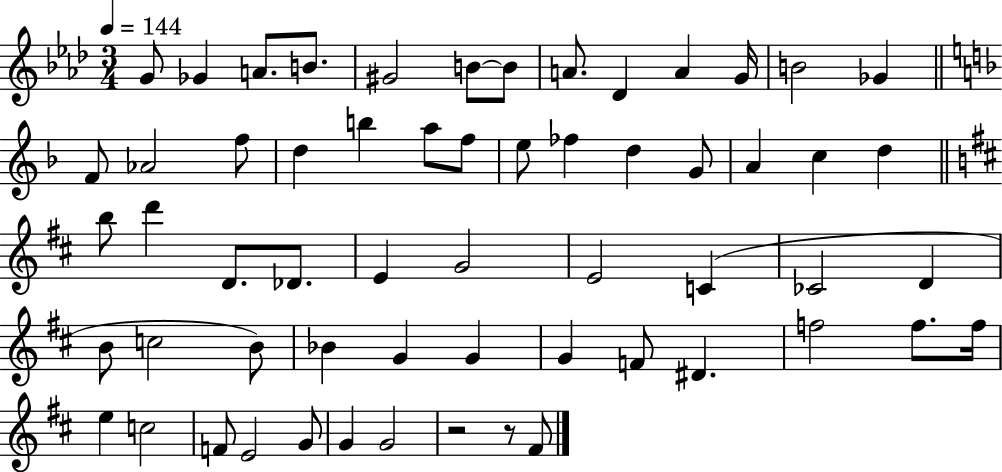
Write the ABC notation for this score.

X:1
T:
M:3/4
L:1/8
Q:1/4=144
K:Ab
G _G2 =A3/2 =B3/2 | ^G4 =B- =B | =A3/2 D2 =A2 G/2 | =B4 _G2 ||
K:F
F _A4 f | d2 =b2 a f | e _f2 d2 G | A2 c2 d2 ||
K:Bm
b d'2 D3/2 _D3/2 | E2 G4 | E4 (=C2 | _C4 D2 |
B =c4 B) | _B2 G2 G2 | G2 =F ^D3 | =f4 =f3/2 =f/2 |
e2 =c4 | =F E4 G | G2 G4 | z4 z F |]